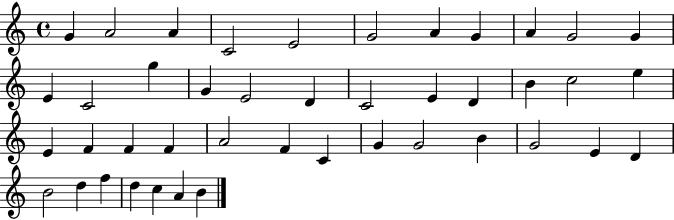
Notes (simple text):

G4/q A4/h A4/q C4/h E4/h G4/h A4/q G4/q A4/q G4/h G4/q E4/q C4/h G5/q G4/q E4/h D4/q C4/h E4/q D4/q B4/q C5/h E5/q E4/q F4/q F4/q F4/q A4/h F4/q C4/q G4/q G4/h B4/q G4/h E4/q D4/q B4/h D5/q F5/q D5/q C5/q A4/q B4/q